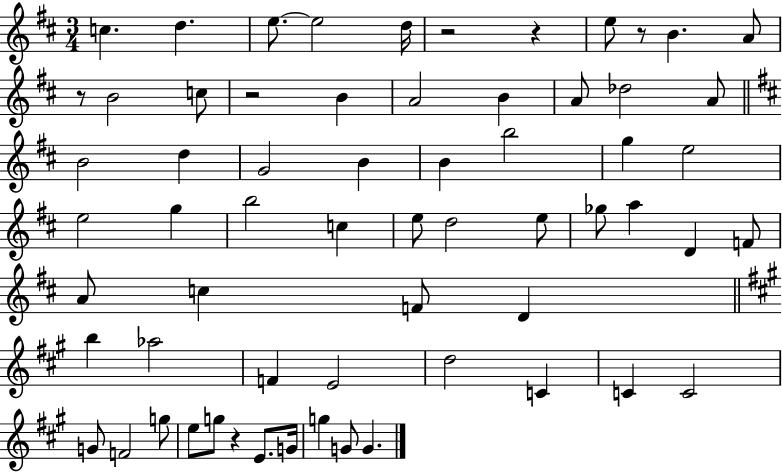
C5/q. D5/q. E5/e. E5/h D5/s R/h R/q E5/e R/e B4/q. A4/e R/e B4/h C5/e R/h B4/q A4/h B4/q A4/e Db5/h A4/e B4/h D5/q G4/h B4/q B4/q B5/h G5/q E5/h E5/h G5/q B5/h C5/q E5/e D5/h E5/e Gb5/e A5/q D4/q F4/e A4/e C5/q F4/e D4/q B5/q Ab5/h F4/q E4/h D5/h C4/q C4/q C4/h G4/e F4/h G5/e E5/e G5/e R/q E4/e. G4/s G5/q G4/e G4/q.